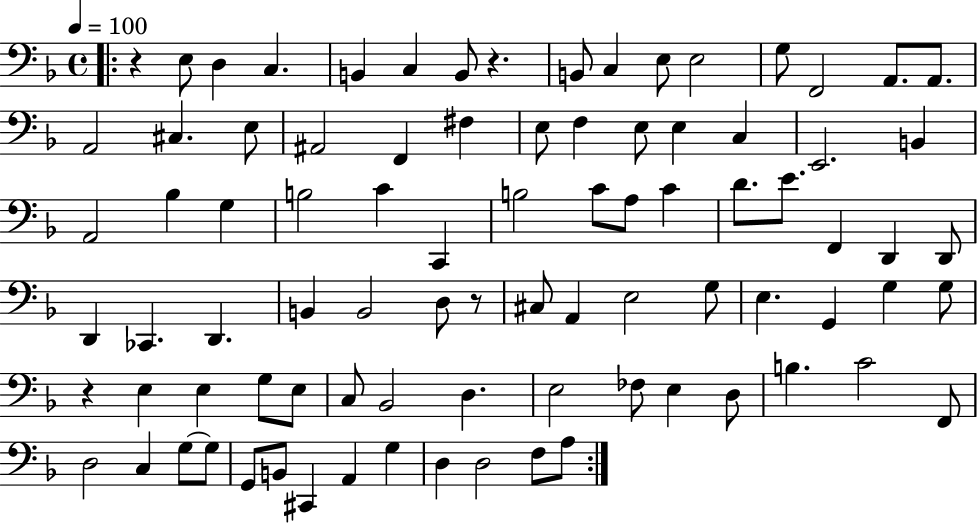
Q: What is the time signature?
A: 4/4